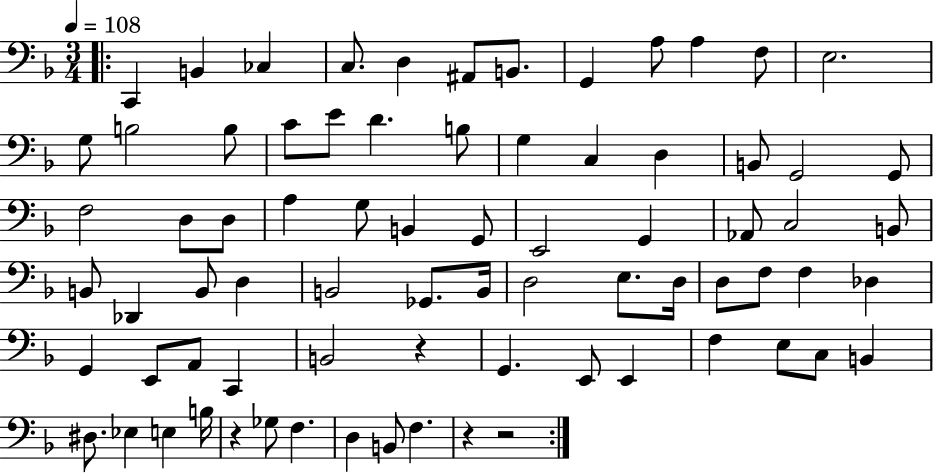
{
  \clef bass
  \numericTimeSignature
  \time 3/4
  \key f \major
  \tempo 4 = 108
  \repeat volta 2 { \bar ".|:" c,4 b,4 ces4 | c8. d4 ais,8 b,8. | g,4 a8 a4 f8 | e2. | \break g8 b2 b8 | c'8 e'8 d'4. b8 | g4 c4 d4 | b,8 g,2 g,8 | \break f2 d8 d8 | a4 g8 b,4 g,8 | e,2 g,4 | aes,8 c2 b,8 | \break b,8 des,4 b,8 d4 | b,2 ges,8. b,16 | d2 e8. d16 | d8 f8 f4 des4 | \break g,4 e,8 a,8 c,4 | b,2 r4 | g,4. e,8 e,4 | f4 e8 c8 b,4 | \break dis8. ees4 e4 b16 | r4 ges8 f4. | d4 b,8 f4. | r4 r2 | \break }
}